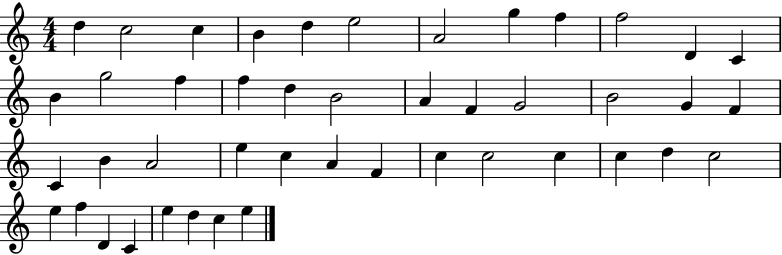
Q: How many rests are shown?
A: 0